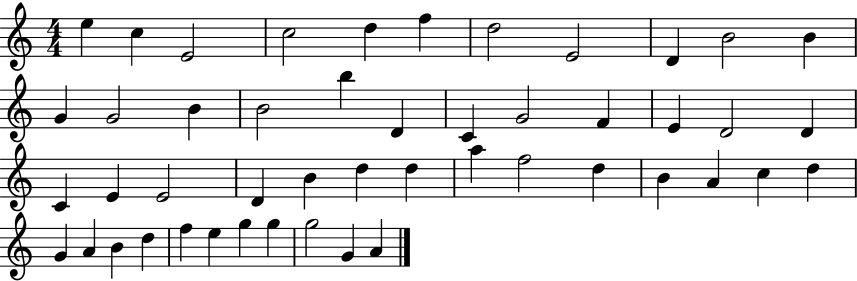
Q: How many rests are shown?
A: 0